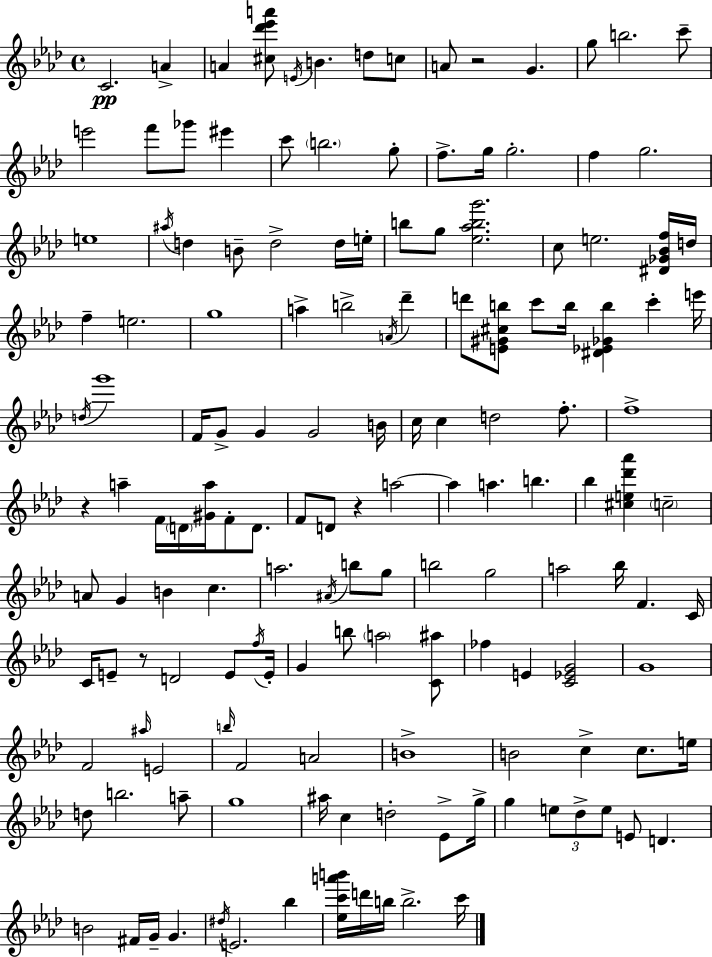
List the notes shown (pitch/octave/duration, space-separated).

C4/h. A4/q A4/q [C#5,Db6,Eb6,A6]/e {E4/s} B4/q. D5/e C5/e A4/e R/h G4/q. G5/e B5/h. C6/e E6/h F6/e Gb6/e E#6/q C6/e B5/h. G5/e F5/e. G5/s G5/h. F5/q G5/h. E5/w {A#5/s} D5/q B4/e D5/h D5/s E5/s B5/e G5/e [Eb5,Ab5,B5,G6]/h. C5/e E5/h. [D#4,Gb4,Bb4,F5]/s D5/s F5/q E5/h. G5/w A5/q B5/h {A4/s} Db6/q D6/e [E4,G#4,C#5,B5]/e C6/e B5/s [D#4,Eb4,Gb4,B5]/q C6/q E6/s {D5/s} G6/w F4/s G4/e G4/q G4/h B4/s C5/s C5/q D5/h F5/e. F5/w R/q A5/q F4/s D4/s [G#4,A5]/s F4/e D4/e. F4/e D4/e R/q A5/h A5/q A5/q. B5/q. Bb5/q [C#5,E5,Db6,Ab6]/q C5/h A4/e G4/q B4/q C5/q. A5/h. {A#4/s} B5/e G5/e B5/h G5/h A5/h Bb5/s F4/q. C4/s C4/s E4/e R/e D4/h E4/e {F5/s} E4/s G4/q B5/e A5/h [C4,A#5]/e Fb5/q E4/q [C4,Eb4,G4]/h G4/w F4/h {A#5/s} E4/h {B5/s} F4/h A4/h B4/w B4/h C5/q C5/e. E5/s D5/e B5/h. A5/e G5/w A#5/s C5/q D5/h Eb4/e G5/s G5/q 3(E5/e Db5/e E5/e) E4/e D4/q. B4/h F#4/s G4/s G4/q. {D#5/s} E4/h. Bb5/q [Eb5,C6,A6,B6]/s D6/s B5/s B5/h. C6/s